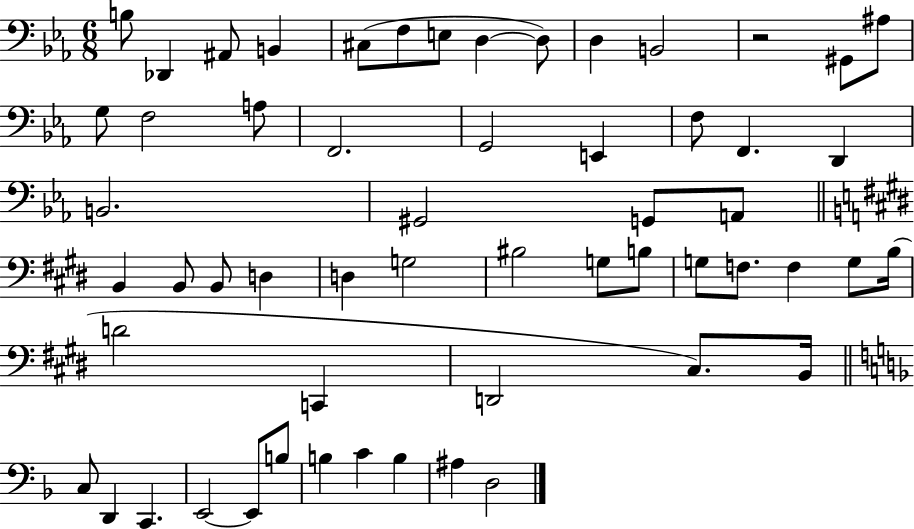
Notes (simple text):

B3/e Db2/q A#2/e B2/q C#3/e F3/e E3/e D3/q D3/e D3/q B2/h R/h G#2/e A#3/e G3/e F3/h A3/e F2/h. G2/h E2/q F3/e F2/q. D2/q B2/h. G#2/h G2/e A2/e B2/q B2/e B2/e D3/q D3/q G3/h B#3/h G3/e B3/e G3/e F3/e. F3/q G3/e B3/s D4/h C2/q D2/h C#3/e. B2/s C3/e D2/q C2/q. E2/h E2/e B3/e B3/q C4/q B3/q A#3/q D3/h